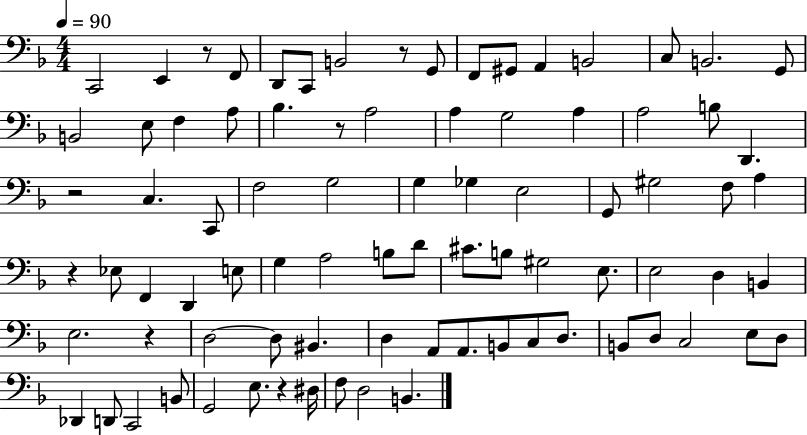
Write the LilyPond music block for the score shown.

{
  \clef bass
  \numericTimeSignature
  \time 4/4
  \key f \major
  \tempo 4 = 90
  c,2 e,4 r8 f,8 | d,8 c,8 b,2 r8 g,8 | f,8 gis,8 a,4 b,2 | c8 b,2. g,8 | \break b,2 e8 f4 a8 | bes4. r8 a2 | a4 g2 a4 | a2 b8 d,4. | \break r2 c4. c,8 | f2 g2 | g4 ges4 e2 | g,8 gis2 f8 a4 | \break r4 ees8 f,4 d,4 e8 | g4 a2 b8 d'8 | cis'8. b8 gis2 e8. | e2 d4 b,4 | \break e2. r4 | d2~ d8 bis,4. | d4 a,8 a,8. b,8 c8 d8. | b,8 d8 c2 e8 d8 | \break des,4 d,8 c,2 b,8 | g,2 e8. r4 dis16 | f8 d2 b,4. | \bar "|."
}